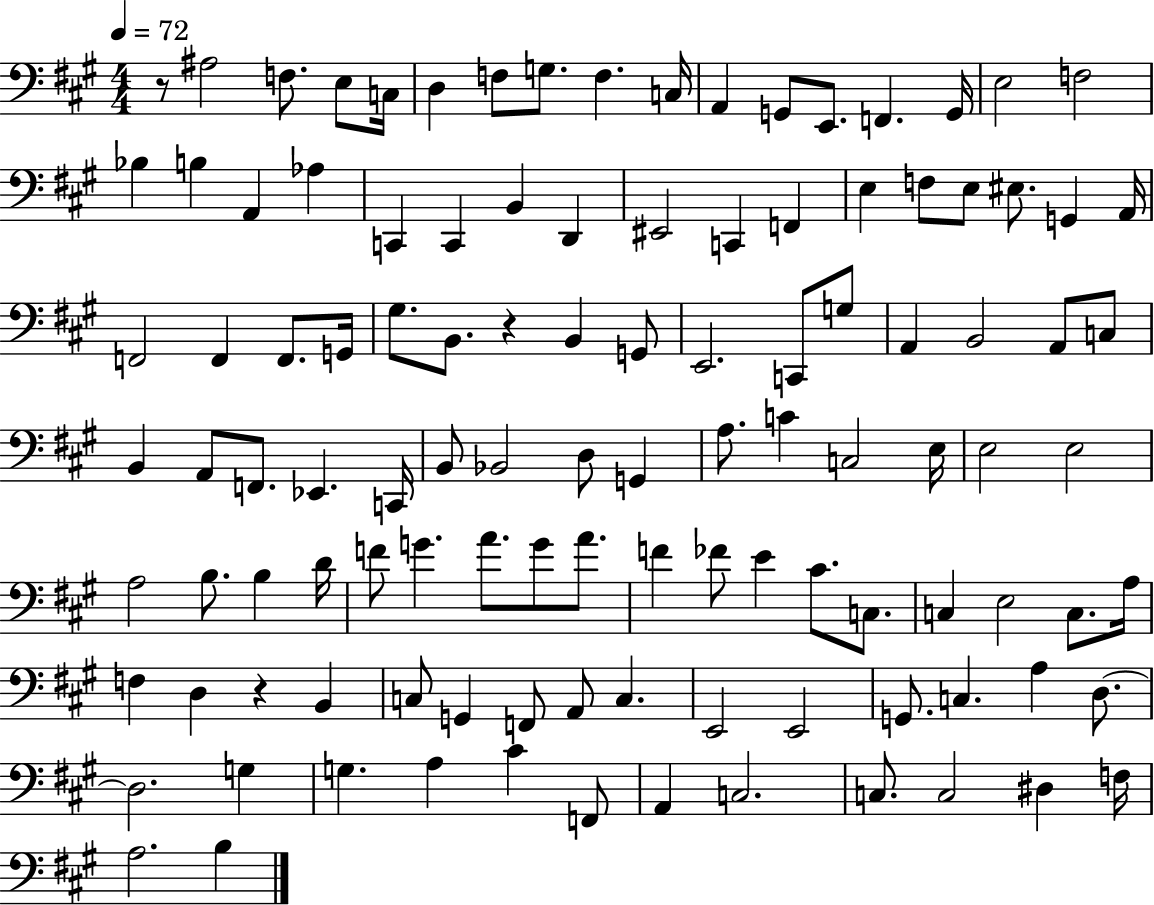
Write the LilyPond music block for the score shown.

{
  \clef bass
  \numericTimeSignature
  \time 4/4
  \key a \major
  \tempo 4 = 72
  r8 ais2 f8. e8 c16 | d4 f8 g8. f4. c16 | a,4 g,8 e,8. f,4. g,16 | e2 f2 | \break bes4 b4 a,4 aes4 | c,4 c,4 b,4 d,4 | eis,2 c,4 f,4 | e4 f8 e8 eis8. g,4 a,16 | \break f,2 f,4 f,8. g,16 | gis8. b,8. r4 b,4 g,8 | e,2. c,8 g8 | a,4 b,2 a,8 c8 | \break b,4 a,8 f,8. ees,4. c,16 | b,8 bes,2 d8 g,4 | a8. c'4 c2 e16 | e2 e2 | \break a2 b8. b4 d'16 | f'8 g'4. a'8. g'8 a'8. | f'4 fes'8 e'4 cis'8. c8. | c4 e2 c8. a16 | \break f4 d4 r4 b,4 | c8 g,4 f,8 a,8 c4. | e,2 e,2 | g,8. c4. a4 d8.~ | \break d2. g4 | g4. a4 cis'4 f,8 | a,4 c2. | c8. c2 dis4 f16 | \break a2. b4 | \bar "|."
}